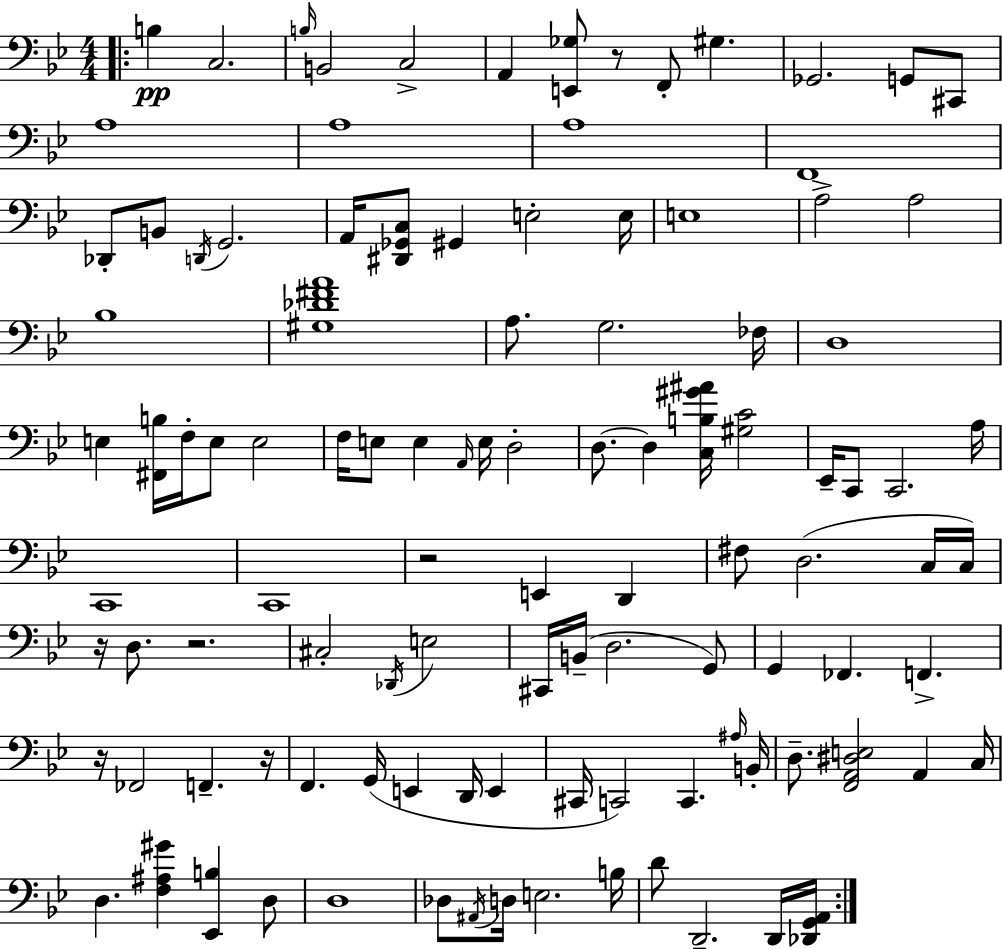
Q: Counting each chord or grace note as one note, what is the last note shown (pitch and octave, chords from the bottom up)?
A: [Db2,G2,A2]